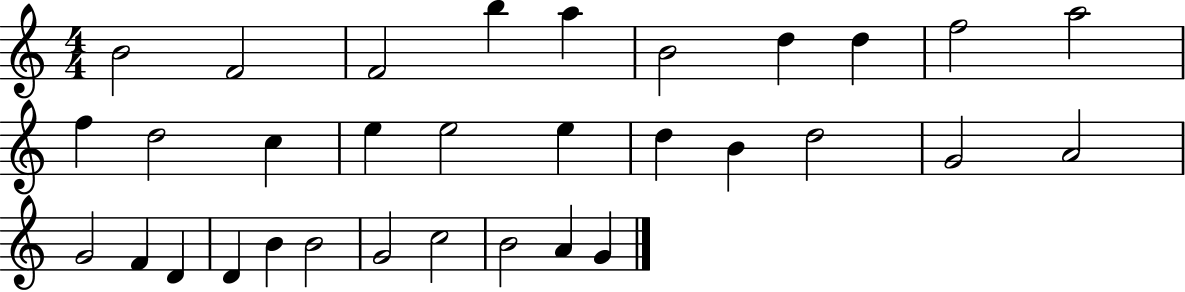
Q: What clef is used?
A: treble